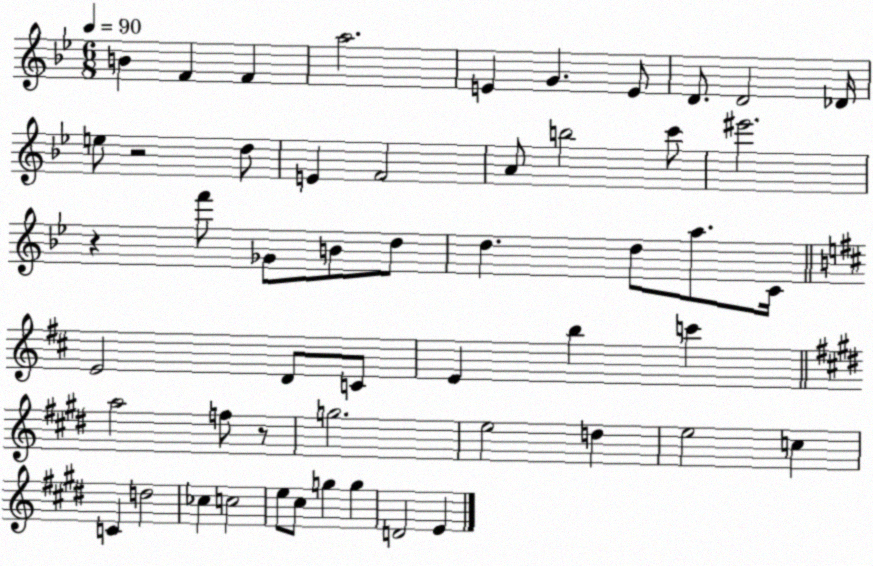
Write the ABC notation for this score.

X:1
T:
M:6/8
L:1/8
Q:1/4=90
K:Bb
=B2 F2 F2 | a6 | =E2 G3 =E | D3/2 D4 _D/2 |
=e z4 d | =E2 F4 | A =b4 c' | ^e'6 |
z2 f' _G =B d | d3 d a3/2 C/2 ||
K:D
E4 D =C | E2 b2 =c'2 ||
K:E
a4 =f z | =g6 | e4 =d2 | e4 =c2 |
=C2 =d4 | _c2 =c4 | e c =g2 =g2 | =D4 E2 |]